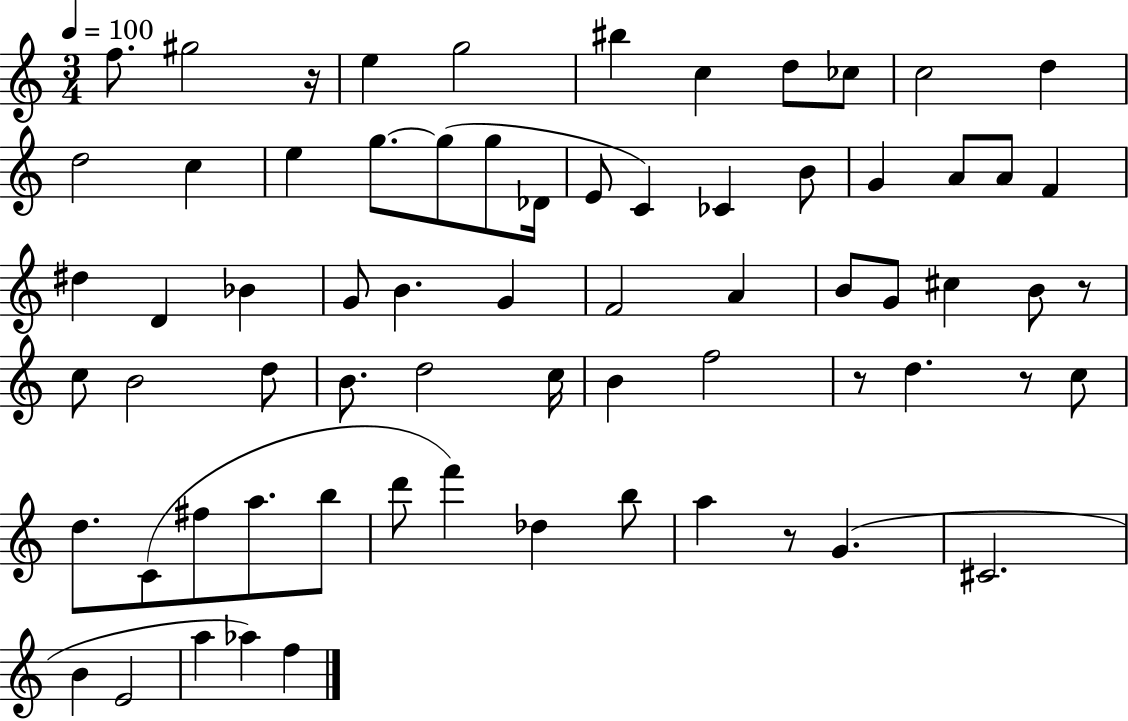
{
  \clef treble
  \numericTimeSignature
  \time 3/4
  \key c \major
  \tempo 4 = 100
  f''8. gis''2 r16 | e''4 g''2 | bis''4 c''4 d''8 ces''8 | c''2 d''4 | \break d''2 c''4 | e''4 g''8.~ g''8( g''8 des'16 | e'8 c'4) ces'4 b'8 | g'4 a'8 a'8 f'4 | \break dis''4 d'4 bes'4 | g'8 b'4. g'4 | f'2 a'4 | b'8 g'8 cis''4 b'8 r8 | \break c''8 b'2 d''8 | b'8. d''2 c''16 | b'4 f''2 | r8 d''4. r8 c''8 | \break d''8. c'8( fis''8 a''8. b''8 | d'''8 f'''4) des''4 b''8 | a''4 r8 g'4.( | cis'2. | \break b'4 e'2 | a''4 aes''4) f''4 | \bar "|."
}